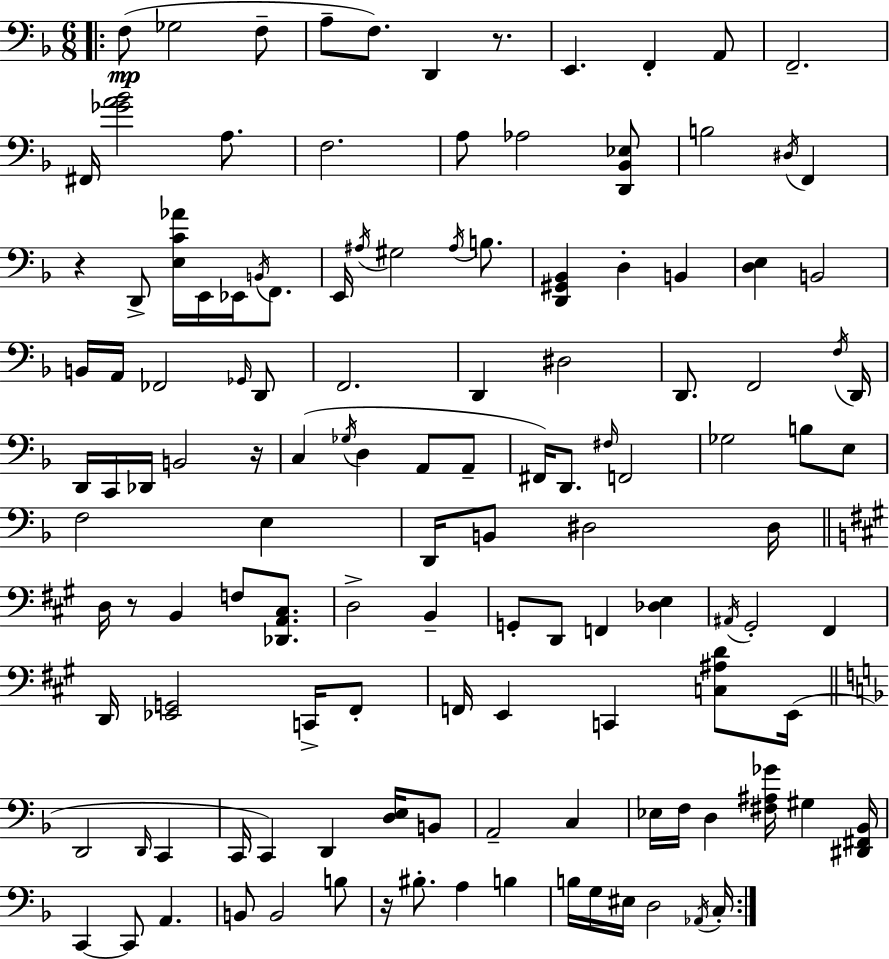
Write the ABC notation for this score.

X:1
T:
M:6/8
L:1/8
K:F clef=bass
|: (!mp!F, _G,4 !tenuto!F, | !tenuto!A, F,3/2) D,,2 z3/2 | E,,3 .F,,2 A,, | !tenuto!F,,6 |
^F,,/2 [_GAB]4 A,3/2 | F,6 | A, _A,4 [D,,B,,_E,] | =B,4 {/^D,/2} F,,2 |
z2 !accent!D,, [E,C_A]/2 E,,/2 _E,,/2 {/=B,,/2} F,,3/2 | E,,/2 {/^A,/2} ^G,4 {/^A,/2} =B,3/2 | [D,,^G,,B,,]2 .D,2 =B,,2 | [D,E,]2 =B,,4 |
=B,,/2 A,,/2 _F,,4 {_G,,/2} D,, | F,,6 | D,,2 ^D,4 | D,,3/2 F,,4 {/F,/2} D,,/2 |
D,,/2 C,,/2 _D,,/2 =B,,4 z/2 | (C,2 {/_G,/2} D,2 A,, !tenuto!A,, | ^F,,/2) D,,3/2 {^F,/2} =F,,4 | _G,4 =B, E, |
F,4 E,2 | D,,/2 =B,, ^D,4 ^D,/2 ||
K:A clef=bass
D,/2 z B,,2 =F, [_D,,A,,C,]3/2 | !accent!D,4 !tenuto!B,,2 | .=G,, D,, =F,,2 [_D,E,]2 | {/^A,,/2} .G,,4 F,,2 |
D,,/2 [_E,,=G,,]4 !accent!=C,,/2 .F,, | =F,,/2 E,,2 =C,,2 [=C,^A,D] (E,,/2 ||
K:F clef=bass
D,,4 {D,,/2} C,,2 | C,,/2 C,,2) D,,2 [D,E,]/2 =B,, | !tenuto!A,,4 C,2 | _E,/2 F,/2 D,2 [^F,^A,_G]/2 ^G,2 [^D,,^F,,B,,]/2 |
C,,2- C,, A,,3 | =B,, =B,,4 =B, | z/2 .^B,3/2 A,2 =B,2 | =B,/2 G,/2 ^E,/2 D,4 {/_A,,/2} .C,/2 :|